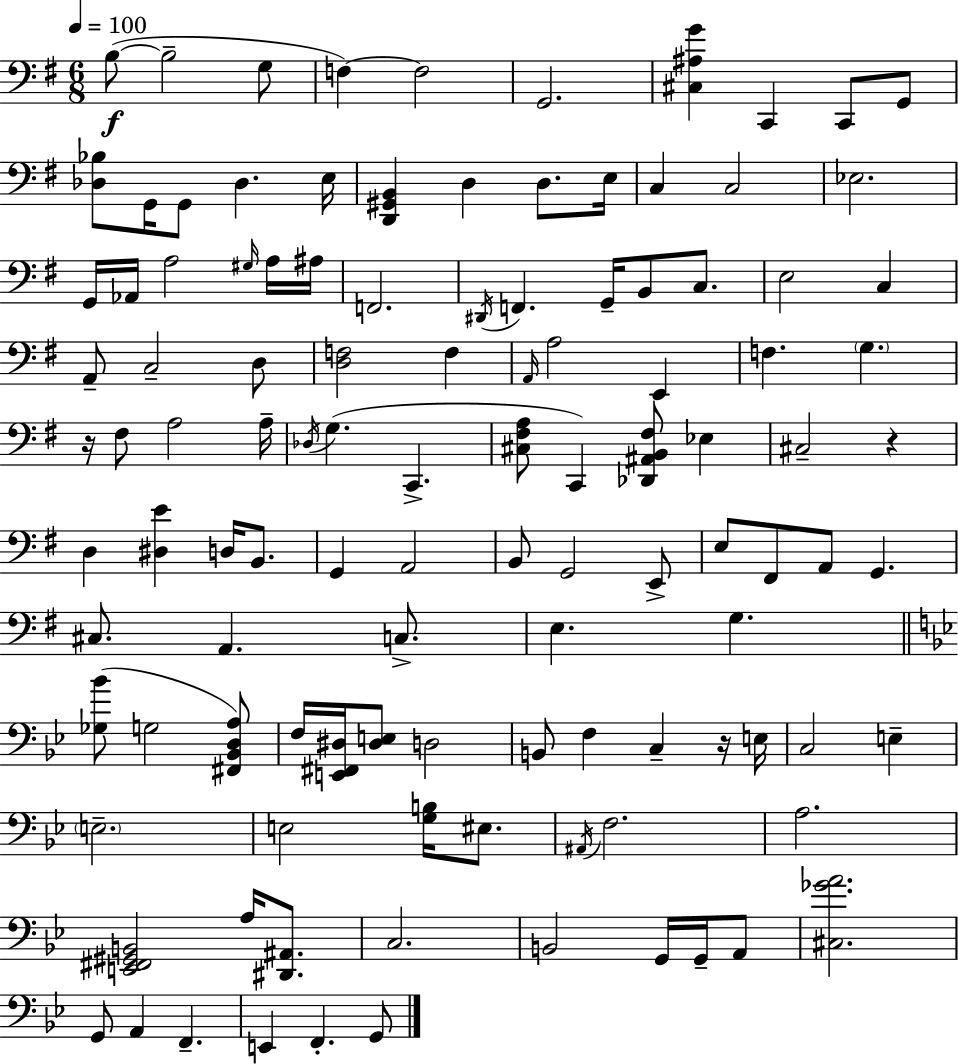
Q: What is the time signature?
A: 6/8